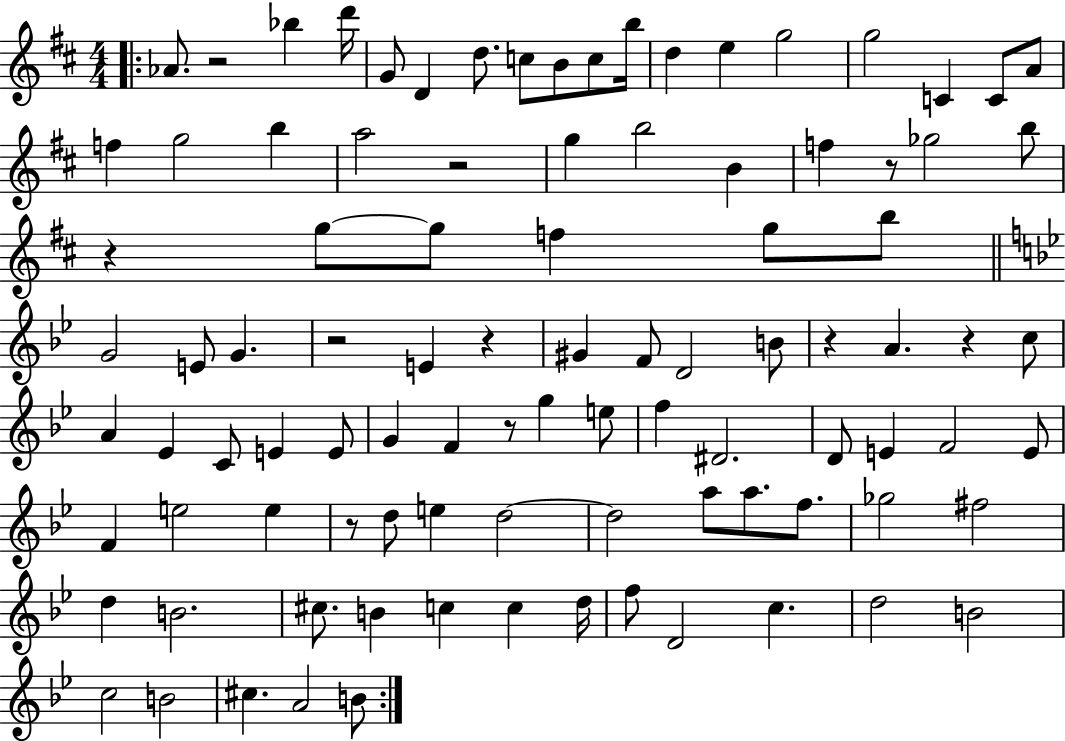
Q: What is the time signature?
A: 4/4